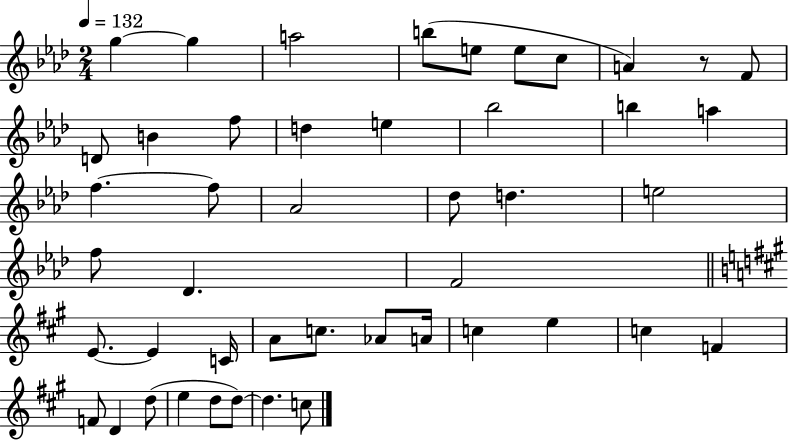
{
  \clef treble
  \numericTimeSignature
  \time 2/4
  \key aes \major
  \tempo 4 = 132
  g''4~ g''4 | a''2 | b''8( e''8 e''8 c''8 | a'4) r8 f'8 | \break d'8 b'4 f''8 | d''4 e''4 | bes''2 | b''4 a''4 | \break f''4.~ f''8 | aes'2 | des''8 d''4. | e''2 | \break f''8 des'4. | f'2 | \bar "||" \break \key a \major e'8.~ e'4 c'16 | a'8 c''8. aes'8 a'16 | c''4 e''4 | c''4 f'4 | \break f'8 d'4 d''8( | e''4 d''8 d''8~) | d''4. c''8 | \bar "|."
}